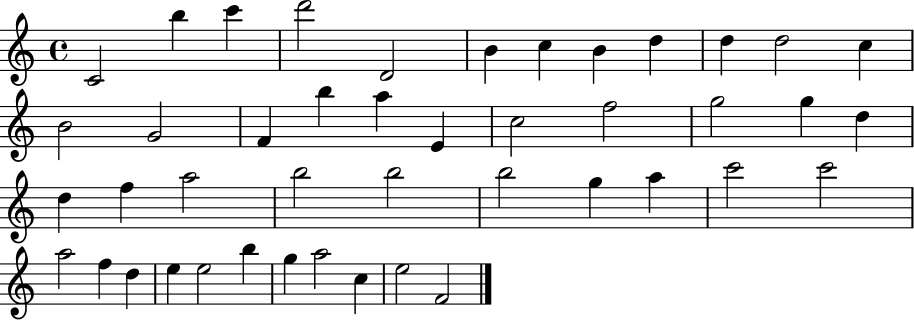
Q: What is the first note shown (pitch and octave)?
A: C4